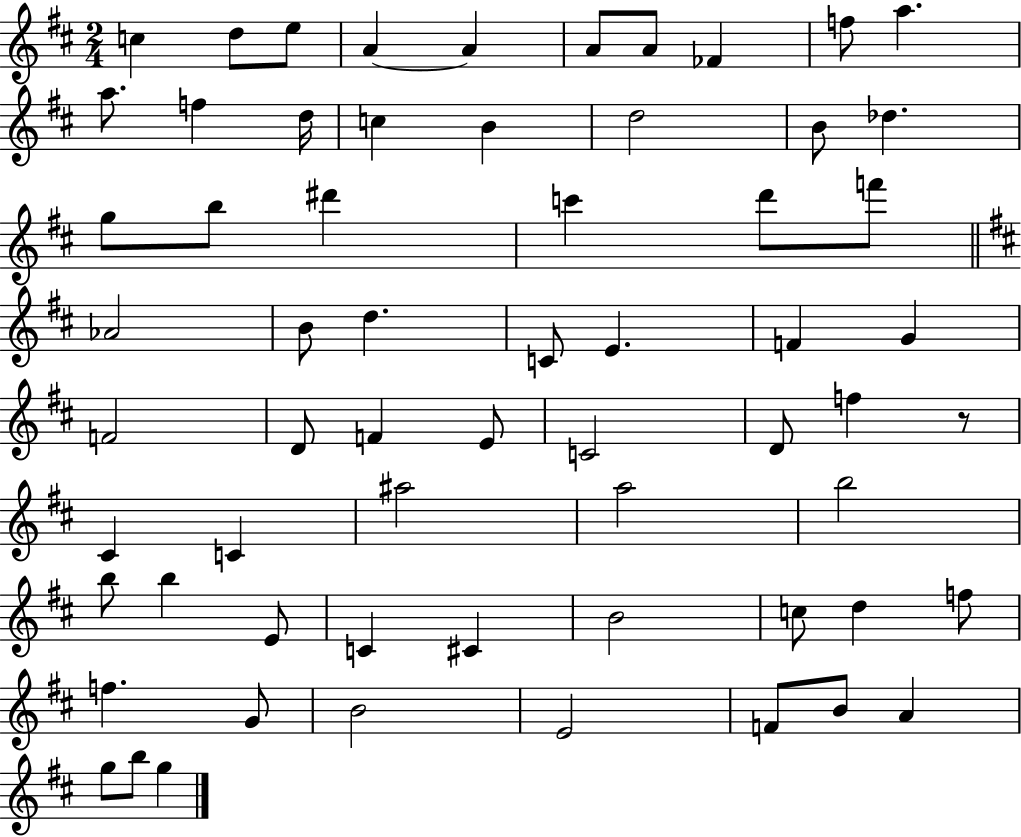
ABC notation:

X:1
T:
M:2/4
L:1/8
K:D
=c2 d e | A2- A2 | A A _F2 | =f a3 |
a3/2 =f2 d/2 | =c2 B2 | d4 | B _d3 |
g b ^d'2 | =c'2 d' =f' ||
K:D
_A4 | B d3 | =C E3 | =F2 G2 |
=F4 | D =F2 E | =C4 | D =f2 z |
C2 =C2 | ^a4 | a4 | b4 |
b b2 E | =C2 ^C2 | B4 | =c d2 =f |
=f3 G | B4 | E4 | =F B A2 |
g b g2 |]